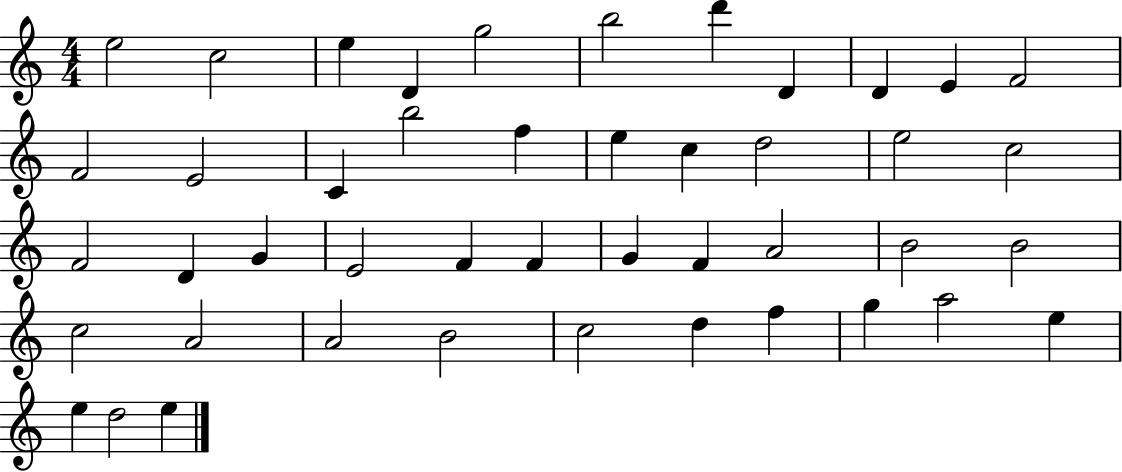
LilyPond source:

{
  \clef treble
  \numericTimeSignature
  \time 4/4
  \key c \major
  e''2 c''2 | e''4 d'4 g''2 | b''2 d'''4 d'4 | d'4 e'4 f'2 | \break f'2 e'2 | c'4 b''2 f''4 | e''4 c''4 d''2 | e''2 c''2 | \break f'2 d'4 g'4 | e'2 f'4 f'4 | g'4 f'4 a'2 | b'2 b'2 | \break c''2 a'2 | a'2 b'2 | c''2 d''4 f''4 | g''4 a''2 e''4 | \break e''4 d''2 e''4 | \bar "|."
}